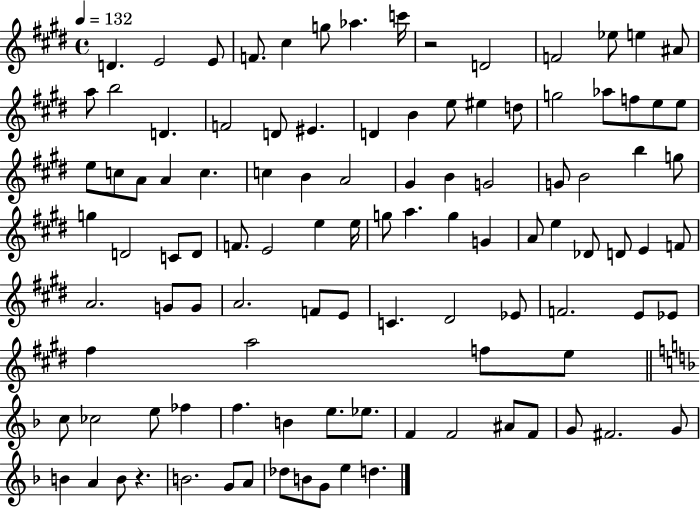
{
  \clef treble
  \time 4/4
  \defaultTimeSignature
  \key e \major
  \tempo 4 = 132
  d'4. e'2 e'8 | f'8. cis''4 g''8 aes''4. c'''16 | r2 d'2 | f'2 ees''8 e''4 ais'8 | \break a''8 b''2 d'4. | f'2 d'8 eis'4. | d'4 b'4 e''8 eis''4 d''8 | g''2 aes''8 f''8 e''8 e''8 | \break e''8 c''8 a'8 a'4 c''4. | c''4 b'4 a'2 | gis'4 b'4 g'2 | g'8 b'2 b''4 g''8 | \break g''4 d'2 c'8 d'8 | f'8. e'2 e''4 e''16 | g''8 a''4. g''4 g'4 | a'8 e''4 des'8 d'8 e'4 f'8 | \break a'2. g'8 g'8 | a'2. f'8 e'8 | c'4. dis'2 ees'8 | f'2. e'8 ees'8 | \break fis''4 a''2 f''8 e''8 | \bar "||" \break \key f \major c''8 ces''2 e''8 fes''4 | f''4. b'4 e''8. ees''8. | f'4 f'2 ais'8 f'8 | g'8 fis'2. g'8 | \break b'4 a'4 b'8 r4. | b'2. g'8 a'8 | des''8 b'8 g'8 e''4 d''4. | \bar "|."
}